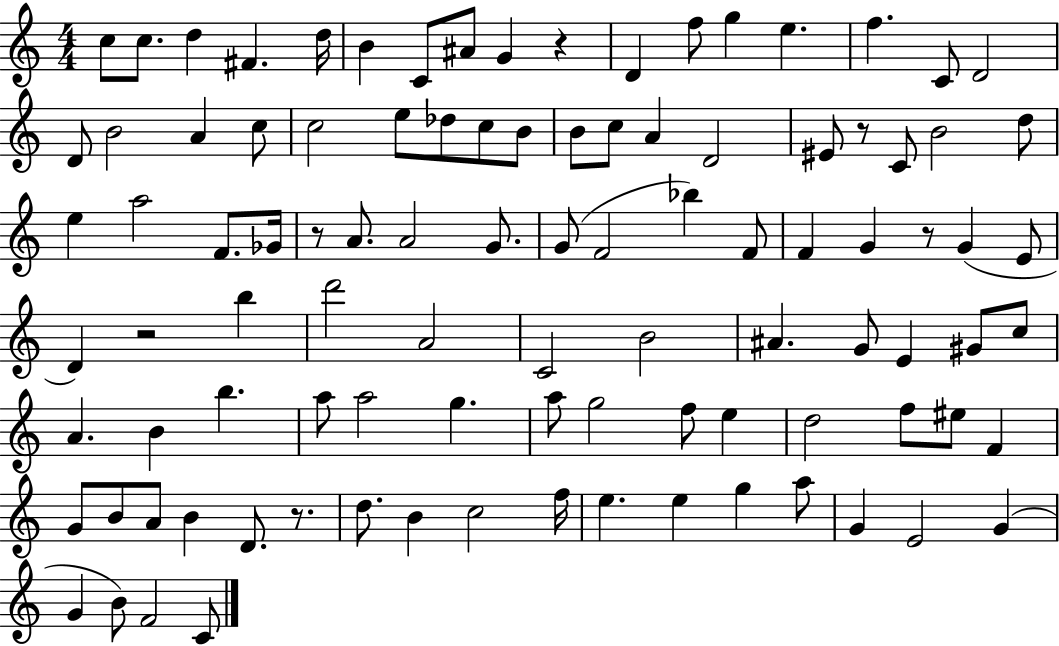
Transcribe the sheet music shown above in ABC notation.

X:1
T:
M:4/4
L:1/8
K:C
c c3/2 d2 ^F3 d/2 | B2 C ^A G2 z2 | D2 f g2 e3 | f3 C D4 |
D B4 A2 c | c4 e _d c B | B c A2 D4 | ^E z C B4 d |
e2 a4 F3/2 _G/2 | z A3/2 A4 G3/2 | (G F4 _b2) F | F2 G2 z (G2 E |
D2) z4 b2 | d'4 A4 | C4 B4 | ^A3 G E2 ^G c |
A3 B2 b3 | a a4 g3 | a g4 f e2 | d4 f ^e F2 |
G B A B2 D3/2 z3/2 | d3/2 B2 c4 f/2 | e3 e2 g2 a | G2 E4 (G2 |
G2 B) F4 C |]